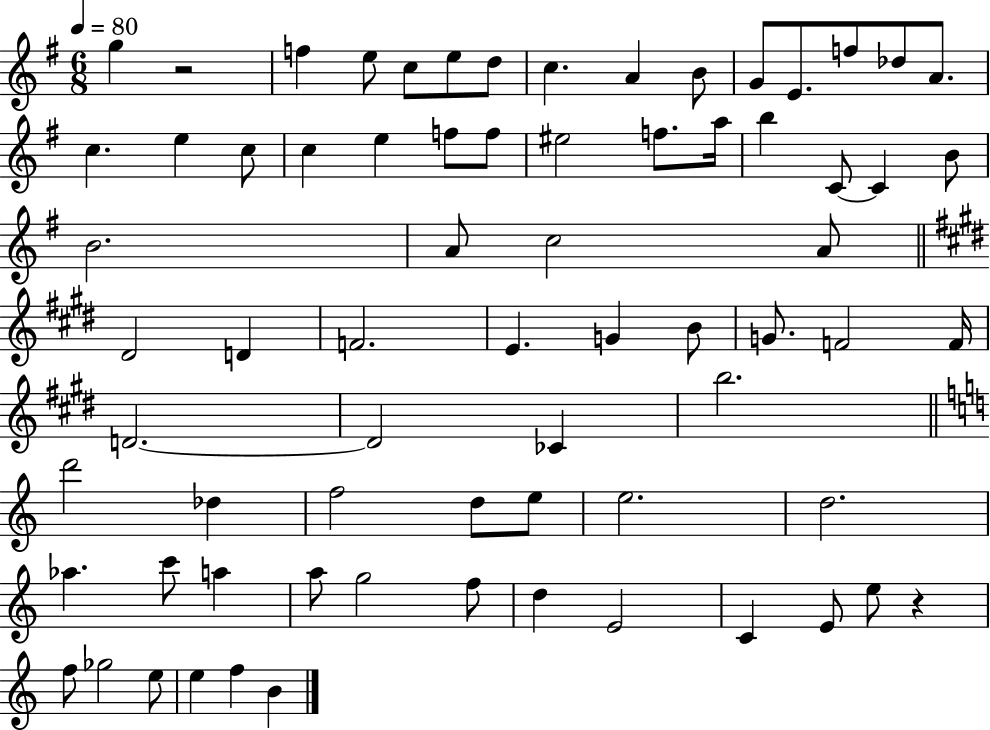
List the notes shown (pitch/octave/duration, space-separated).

G5/q R/h F5/q E5/e C5/e E5/e D5/e C5/q. A4/q B4/e G4/e E4/e. F5/e Db5/e A4/e. C5/q. E5/q C5/e C5/q E5/q F5/e F5/e E#5/h F5/e. A5/s B5/q C4/e C4/q B4/e B4/h. A4/e C5/h A4/e D#4/h D4/q F4/h. E4/q. G4/q B4/e G4/e. F4/h F4/s D4/h. D4/h Cb4/q B5/h. D6/h Db5/q F5/h D5/e E5/e E5/h. D5/h. Ab5/q. C6/e A5/q A5/e G5/h F5/e D5/q E4/h C4/q E4/e E5/e R/q F5/e Gb5/h E5/e E5/q F5/q B4/q